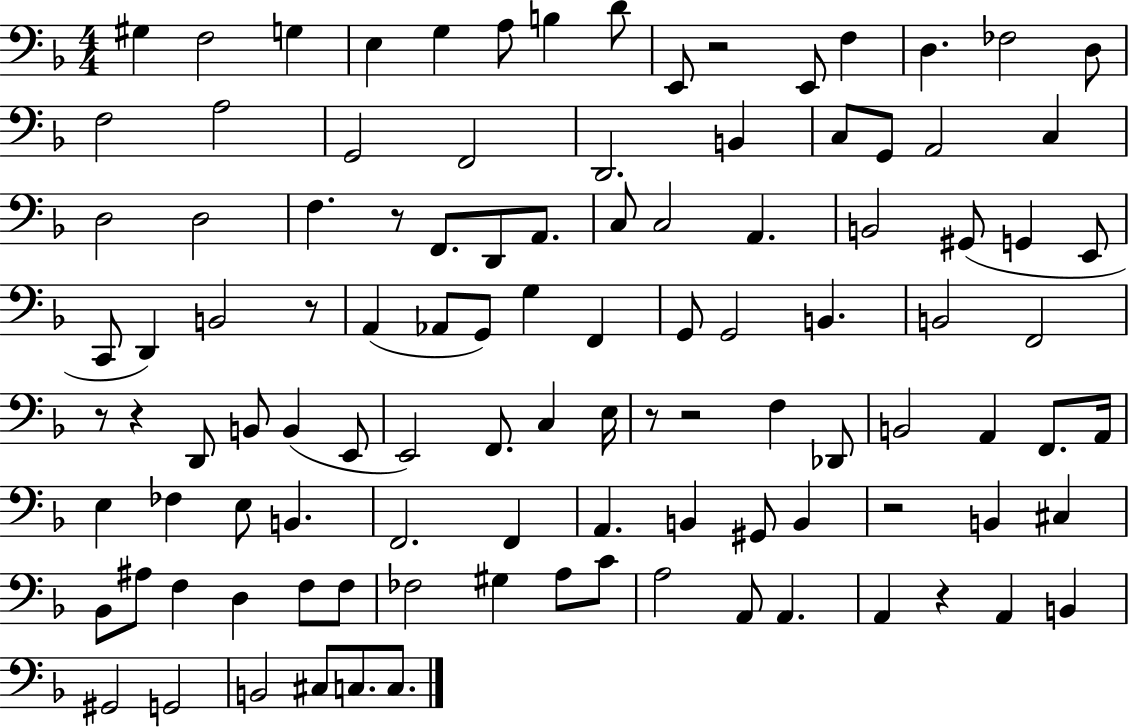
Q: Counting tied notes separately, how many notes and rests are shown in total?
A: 107